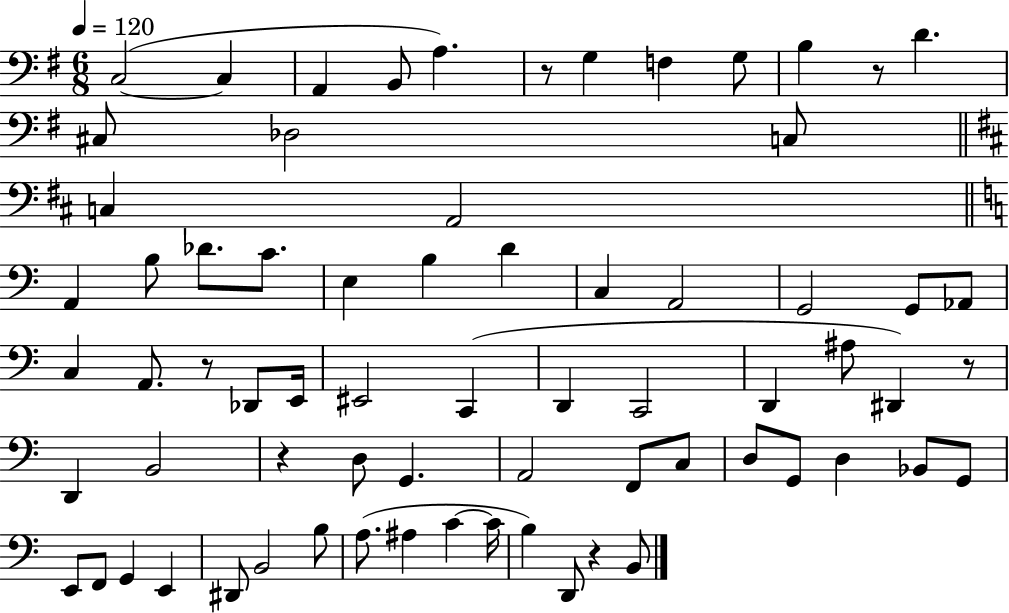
X:1
T:
M:6/8
L:1/8
Q:1/4=120
K:G clef=bass
(C,4- C,2 | A,,2 B,, A,3) | z G,2 =F,2 G, | B,2 z D3 |
^C, _D,4 =C, ||
K:Bm clef=bass
=C,2 A,,4 ||
K:C clef=bass
A,,2 B, _D3/2 C3/2 | E,2 B,2 D2 | C,2 A,,4 | G,,4 G,, _A,, |
C,2 A,,3/2 z _D,, E,,/2 | ^E,,4 (C,,2 | D,,2 C,,4 | D,,2 ^A, ^D,,2) z |
D,,2 B,,4 | z2 D, G,,3 | A,,4 F,, C, | D, G,, D,2 _B,, G,, |
E,, F,, G,,2 E,,2 | ^D,, B,,4 B, | (A,3/2 ^A,2 C2- C/2 | B,2) D,, z2 B,, |]